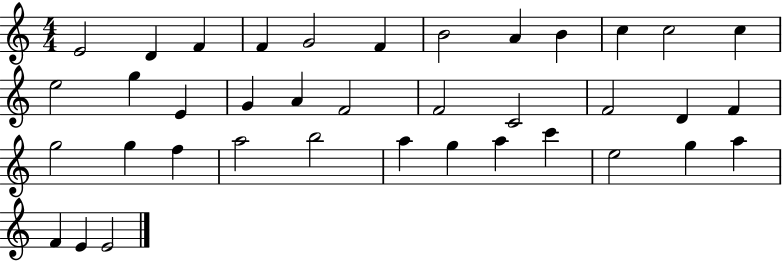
{
  \clef treble
  \numericTimeSignature
  \time 4/4
  \key c \major
  e'2 d'4 f'4 | f'4 g'2 f'4 | b'2 a'4 b'4 | c''4 c''2 c''4 | \break e''2 g''4 e'4 | g'4 a'4 f'2 | f'2 c'2 | f'2 d'4 f'4 | \break g''2 g''4 f''4 | a''2 b''2 | a''4 g''4 a''4 c'''4 | e''2 g''4 a''4 | \break f'4 e'4 e'2 | \bar "|."
}